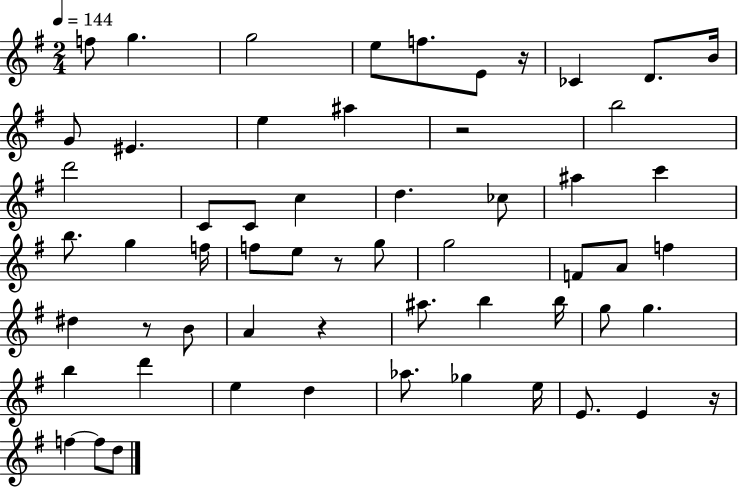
{
  \clef treble
  \numericTimeSignature
  \time 2/4
  \key g \major
  \tempo 4 = 144
  f''8 g''4. | g''2 | e''8 f''8. e'8 r16 | ces'4 d'8. b'16 | \break g'8 eis'4. | e''4 ais''4 | r2 | b''2 | \break d'''2 | c'8 c'8 c''4 | d''4. ces''8 | ais''4 c'''4 | \break b''8. g''4 f''16 | f''8 e''8 r8 g''8 | g''2 | f'8 a'8 f''4 | \break dis''4 r8 b'8 | a'4 r4 | ais''8. b''4 b''16 | g''8 g''4. | \break b''4 d'''4 | e''4 d''4 | aes''8. ges''4 e''16 | e'8. e'4 r16 | \break f''4~ f''8 d''8 | \bar "|."
}